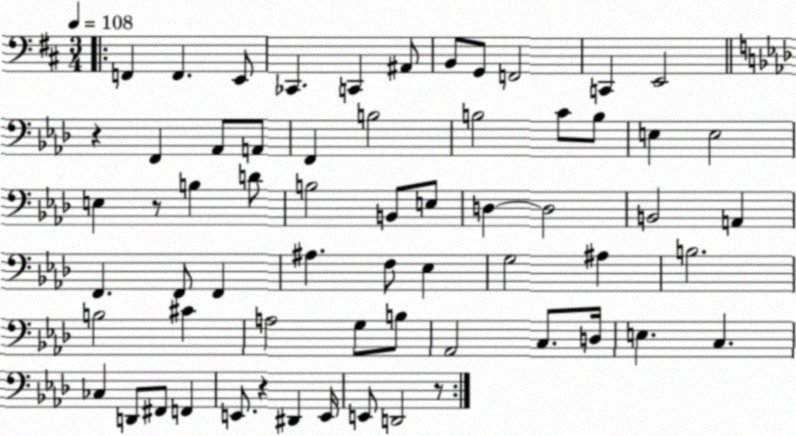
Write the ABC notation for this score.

X:1
T:
M:3/4
L:1/8
Q:1/4=108
K:D clef=bass
|: =F,,2 =F,,3 E,, | _C,,3 =C,,2 ^A,, | B,, G,, =F,,4 | =C,,2 E,,4 ||
K:Ab clef=bass
z2 F,,2 A,, =A,, | F,,2 =B,4 | =B,4 C =B, | =E,2 =E,4 |
=E,2 z =B,2 =D | =B,4 =B,, =E, | =D,2- =D,4 | =B,,4 =A,,2 |
F,,3 F,, F,,2 | ^A,3 F, E,2 | G,4 ^A,2 | =B,6 |
=B,4 ^C2 | =A,4 G, =B, | A,,4 C,3/2 =D,/2 | =E,3 C,3 |
_C,2 =D,, ^F,, =F,,2 | =E,,3/2 z2 ^D,,2 =E,,/2 | =E,, =D,,4 z :|